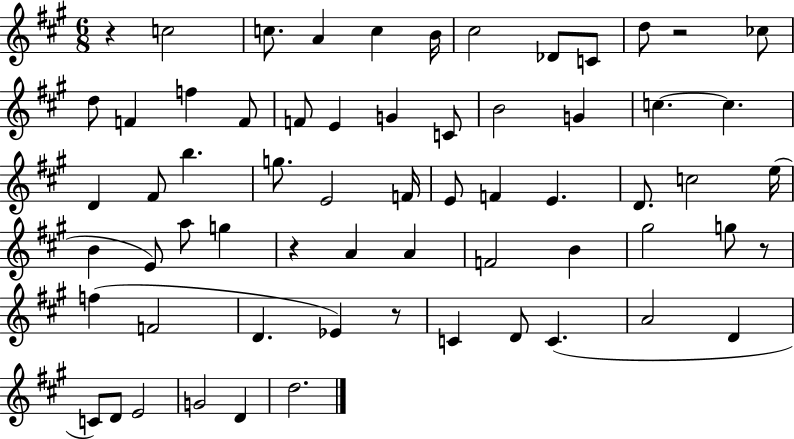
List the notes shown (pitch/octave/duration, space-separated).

R/q C5/h C5/e. A4/q C5/q B4/s C#5/h Db4/e C4/e D5/e R/h Cb5/e D5/e F4/q F5/q F4/e F4/e E4/q G4/q C4/e B4/h G4/q C5/q. C5/q. D4/q F#4/e B5/q. G5/e. E4/h F4/s E4/e F4/q E4/q. D4/e. C5/h E5/s B4/q E4/e A5/e G5/q R/q A4/q A4/q F4/h B4/q G#5/h G5/e R/e F5/q F4/h D4/q. Eb4/q R/e C4/q D4/e C4/q. A4/h D4/q C4/e D4/e E4/h G4/h D4/q D5/h.